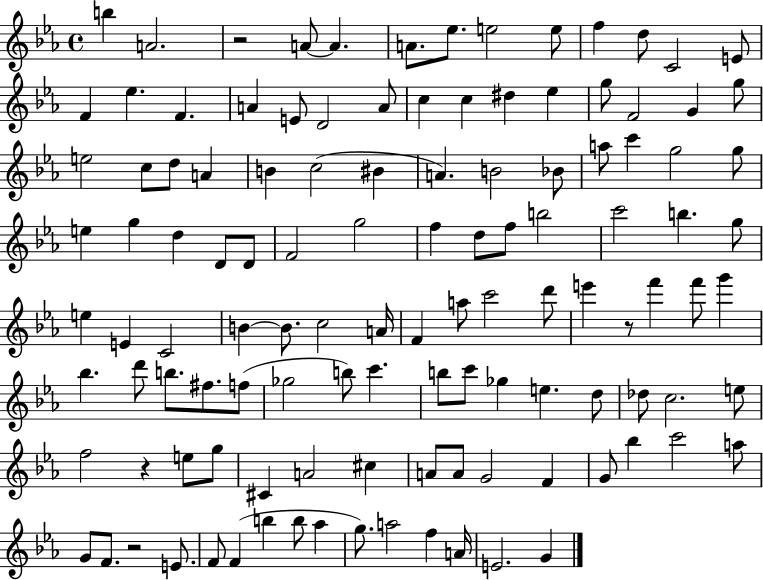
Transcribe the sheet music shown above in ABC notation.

X:1
T:
M:C
L:1/8
K:Eb
=b2 =A6 | z4 =A- =A3 | =A3/2 e3/2 =e4 =e | f2 d C4 =E |
F2 e3 F3 | =A2 =E D4 =A | c2 c2 ^d2 e2 | g F4 G2 g |
=e4 c d =A2 | =B2 (c4 ^B2 | =A3) =B4 _B | =a c'2 g4 g |
=e2 g2 d2 D D | F4 g4 | f2 d f =b4 | c'4 =b3 g |
=e2 =E2 C4 | =B2- =B3/2 c4 =A/2 | F2 =a c'4 d' | =e'2 z f'2 f' g'2 |
b3 d' =b3/2 ^f3/2 (=f | _g4 =b) c'3 | =b c' _g2 =e3 d | _d c6 =e |
f4 z2 =e g | ^C2 =A4 ^c2 | =A =A G4 F2 | G b2 c'4 =a |
G F3/2 z4 =E3/2 | F (F2 =b2 =b a2 | g3/2) =a4 f2 =A/2 | =E6 G2 |]